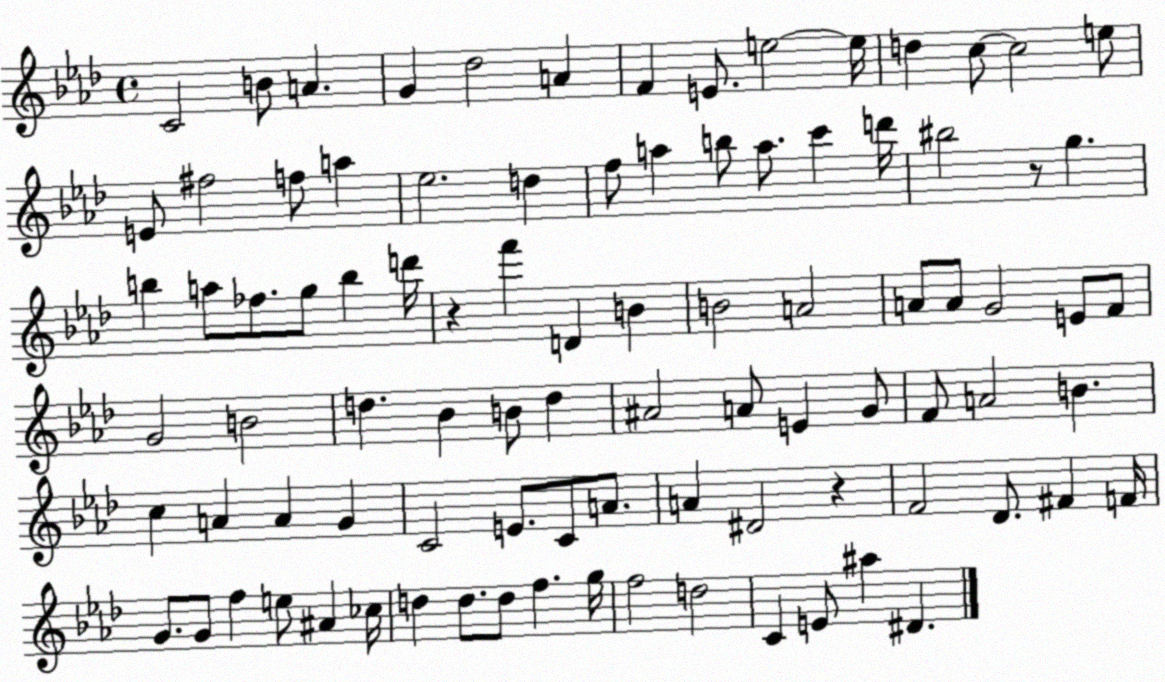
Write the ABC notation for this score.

X:1
T:
M:C
L:1/8
K:Ab
C4 =B =A3 | G2 d4 =A2 | F2 =E3/2 =e4- =e/2 | =d2 c- c4 =e |
=E ^f4 =f =a2 | e6 =d2 | f =a2 =b =a3/2 c'2 =d'/2 | ^b4 z g3 |
=b2 =a _f3/2 g =b2 =d'/2 | z2 f'2 =D2 =B2 | =B4 =A4 | =A =A G4 =E F |
G4 =B4 | =d3 B2 =B =d2 | ^A4 =A =E2 G | F =A4 =B3 |
c2 =A2 =A2 G2 | C4 =E3/2 C =A3/2 | =A2 ^D4 z2 | F4 D3/2 ^F2 =F/2 |
G3/2 G f2 =e ^A2 _c/2 | =d2 =d3/2 =d f3 g/2 | f4 =d4 | C2 =E ^a2 ^D3 |]